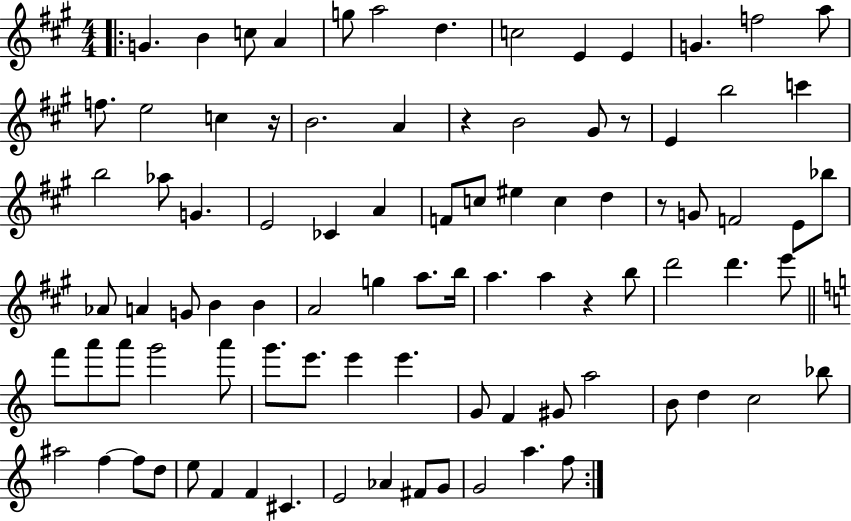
{
  \clef treble
  \numericTimeSignature
  \time 4/4
  \key a \major
  \repeat volta 2 { \bar ".|:" g'4. b'4 c''8 a'4 | g''8 a''2 d''4. | c''2 e'4 e'4 | g'4. f''2 a''8 | \break f''8. e''2 c''4 r16 | b'2. a'4 | r4 b'2 gis'8 r8 | e'4 b''2 c'''4 | \break b''2 aes''8 g'4. | e'2 ces'4 a'4 | f'8 c''8 eis''4 c''4 d''4 | r8 g'8 f'2 e'8 bes''8 | \break aes'8 a'4 g'8 b'4 b'4 | a'2 g''4 a''8. b''16 | a''4. a''4 r4 b''8 | d'''2 d'''4. e'''8 | \break \bar "||" \break \key a \minor f'''8 a'''8 a'''8 g'''2 a'''8 | g'''8. e'''8. e'''4 e'''4. | g'8 f'4 gis'8 a''2 | b'8 d''4 c''2 bes''8 | \break ais''2 f''4~ f''8 d''8 | e''8 f'4 f'4 cis'4. | e'2 aes'4 fis'8 g'8 | g'2 a''4. f''8 | \break }
}